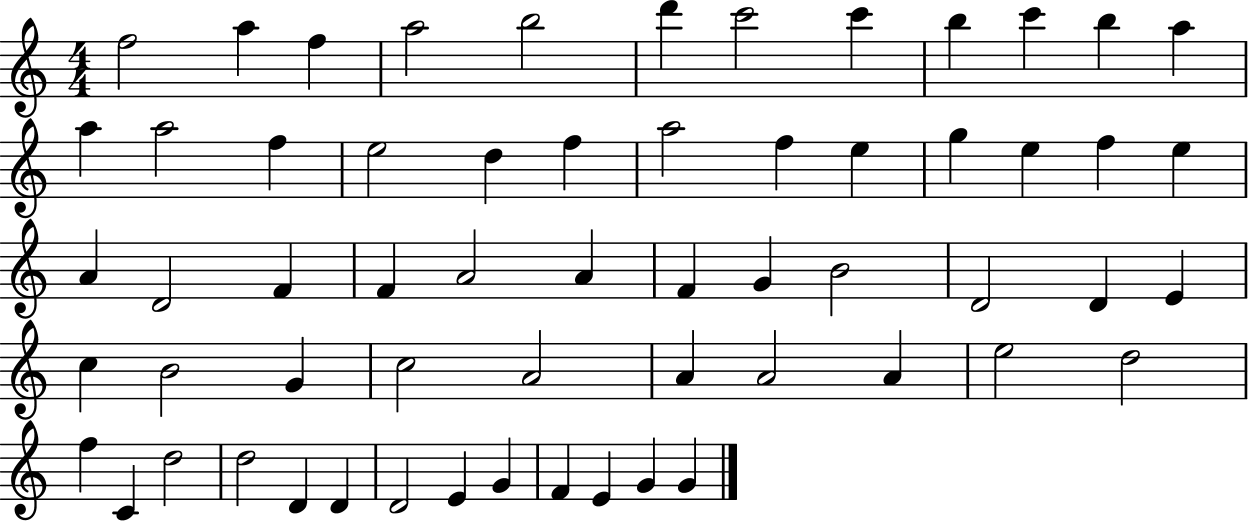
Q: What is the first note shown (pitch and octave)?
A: F5